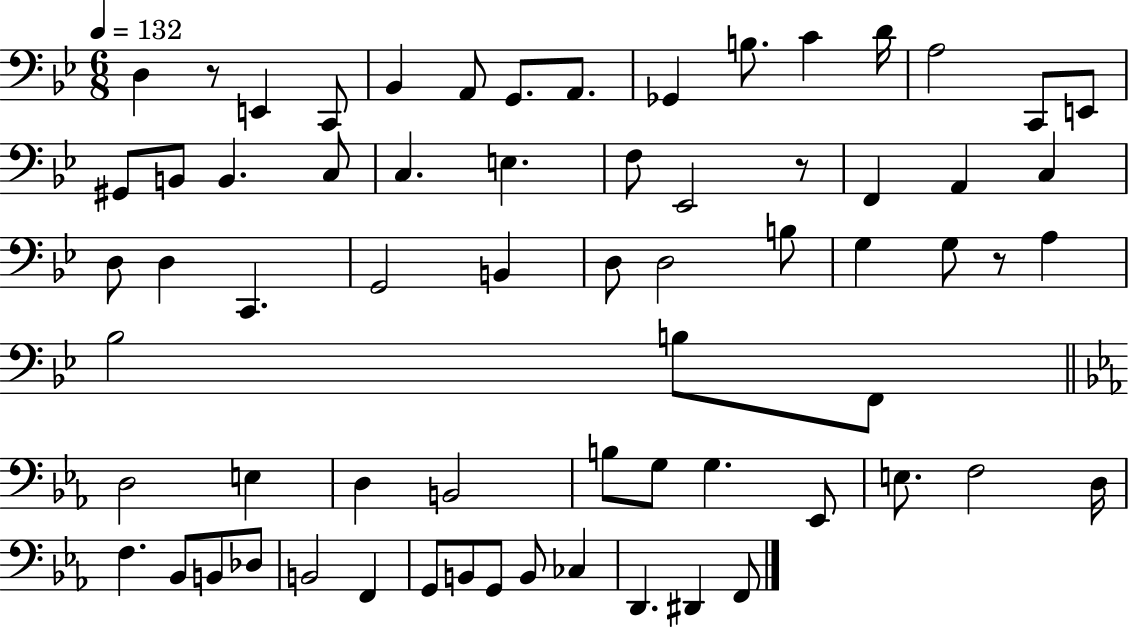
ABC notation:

X:1
T:
M:6/8
L:1/8
Q:1/4=132
K:Bb clef=bass
D,2 z =E,,2 C,, | B,,2 A,, G,,3/2 A,,3/2 | _G,,2 =B,3/2 C2 D/2 | A,4 C,, =E,, |
^G,, =B,, =B,,3 C, | C,3 =E,3 | F, E,,4 z | F,,2 A,,2 C,2 |
D, D,2 C,,3 | G,,4 =B,,2 | D, D,4 =B, | G,2 G, z A,2 |
B,4 =B, F,, ||
K:Eb clef=bass
D,4 =E,2 | D,2 =B,,4 | =B, G, G,3 E,, | =E,3/2 F,4 D,/2 |
F,3 B,, =B,, _D, | =B,,4 F,,2 | G,, =B,, G,, =B,, _C,2 | D,,3 ^D,,2 F,, |]